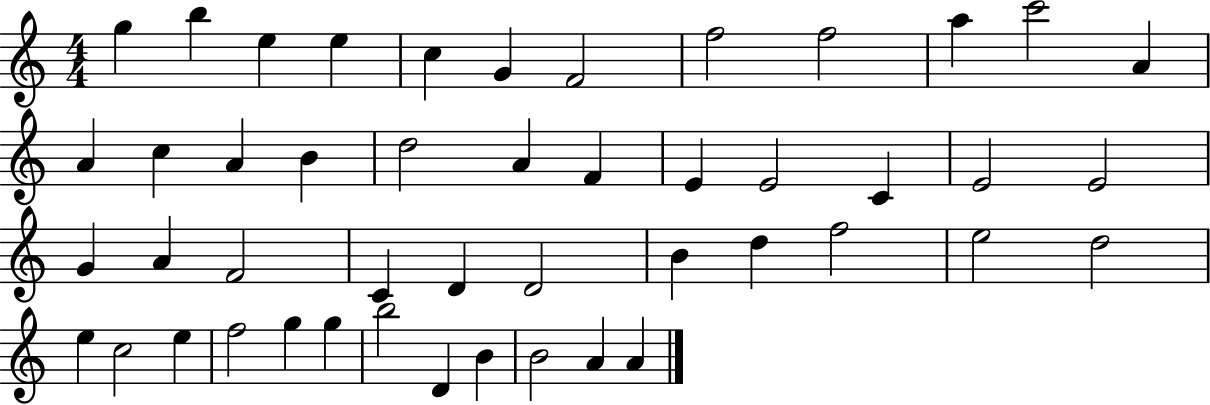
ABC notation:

X:1
T:
M:4/4
L:1/8
K:C
g2 b2 e2 e2 | c2 G2 F4 | f4 f4 | a2 c'4 A2 |
A2 c2 A2 B2 | d4 A2 F2 | E2 E4 C2 | E4 E4 |
G2 A2 F4 | C2 D2 D4 | B2 d2 f4 | e4 d4 |
e2 c4 e2 | f4 g2 g2 | b4 D2 B2 | B4 A2 A2 |]